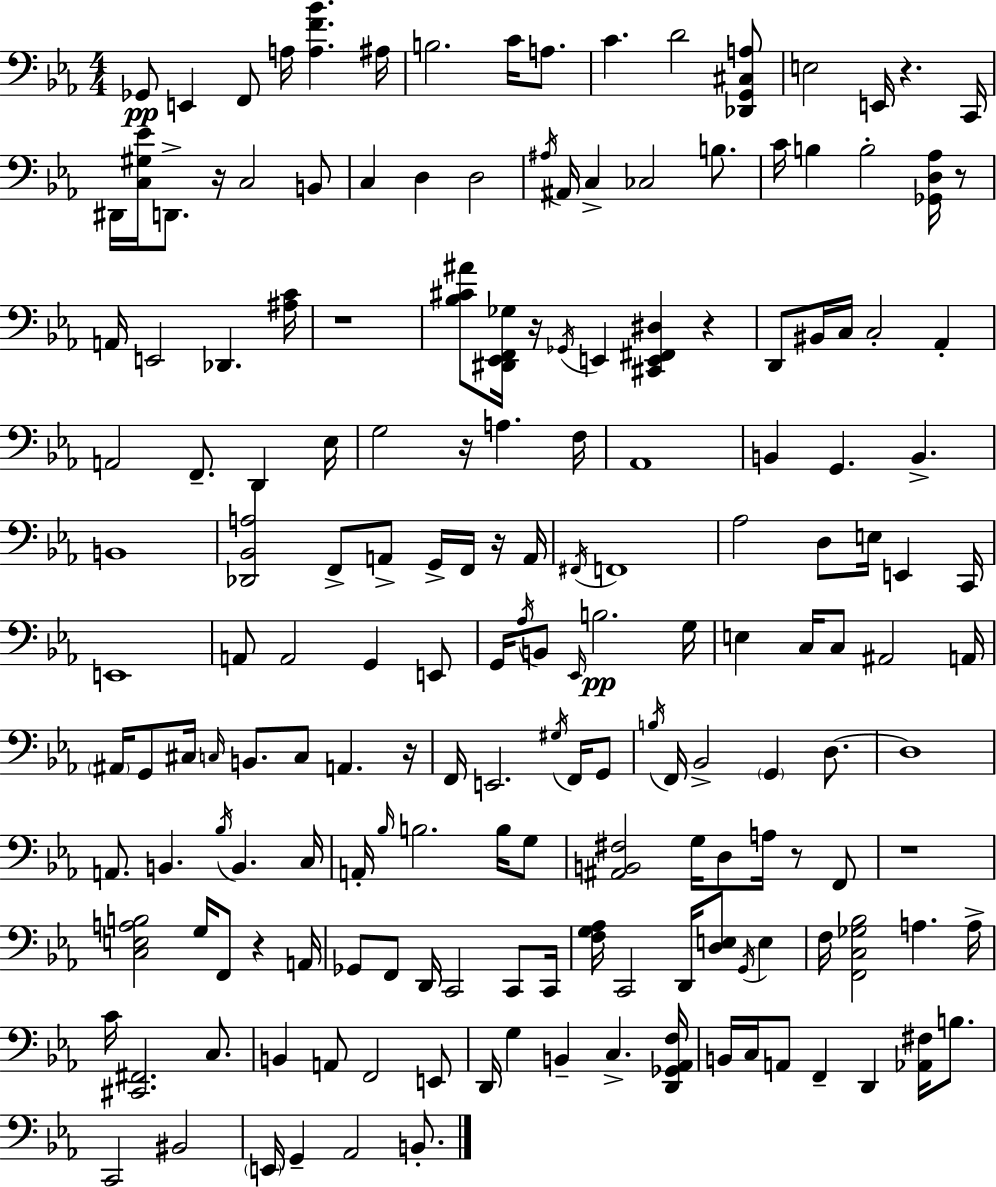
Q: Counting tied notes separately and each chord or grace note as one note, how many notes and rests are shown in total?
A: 177